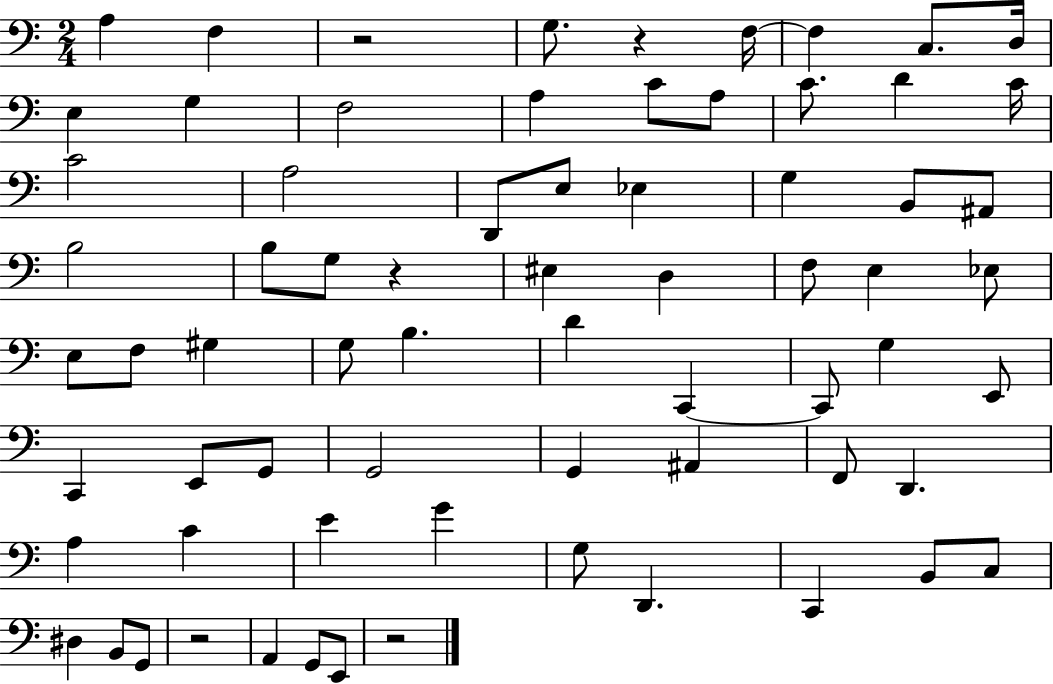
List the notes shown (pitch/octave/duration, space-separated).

A3/q F3/q R/h G3/e. R/q F3/s F3/q C3/e. D3/s E3/q G3/q F3/h A3/q C4/e A3/e C4/e. D4/q C4/s C4/h A3/h D2/e E3/e Eb3/q G3/q B2/e A#2/e B3/h B3/e G3/e R/q E#3/q D3/q F3/e E3/q Eb3/e E3/e F3/e G#3/q G3/e B3/q. D4/q C2/q C2/e G3/q E2/e C2/q E2/e G2/e G2/h G2/q A#2/q F2/e D2/q. A3/q C4/q E4/q G4/q G3/e D2/q. C2/q B2/e C3/e D#3/q B2/e G2/e R/h A2/q G2/e E2/e R/h